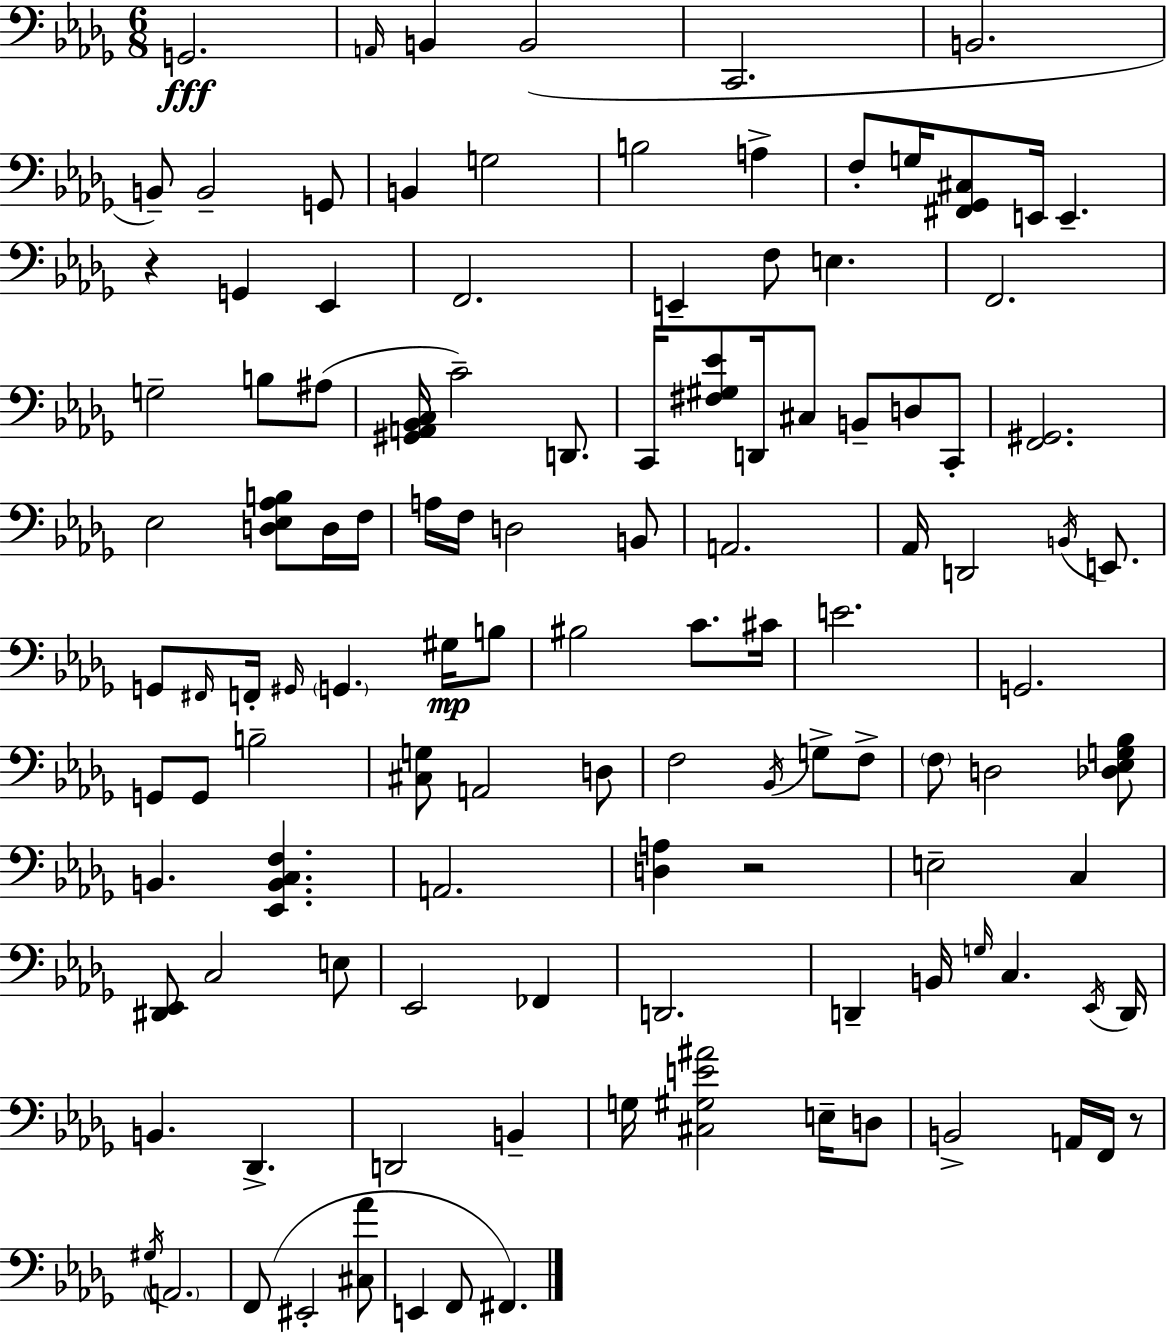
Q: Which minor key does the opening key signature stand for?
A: Bb minor